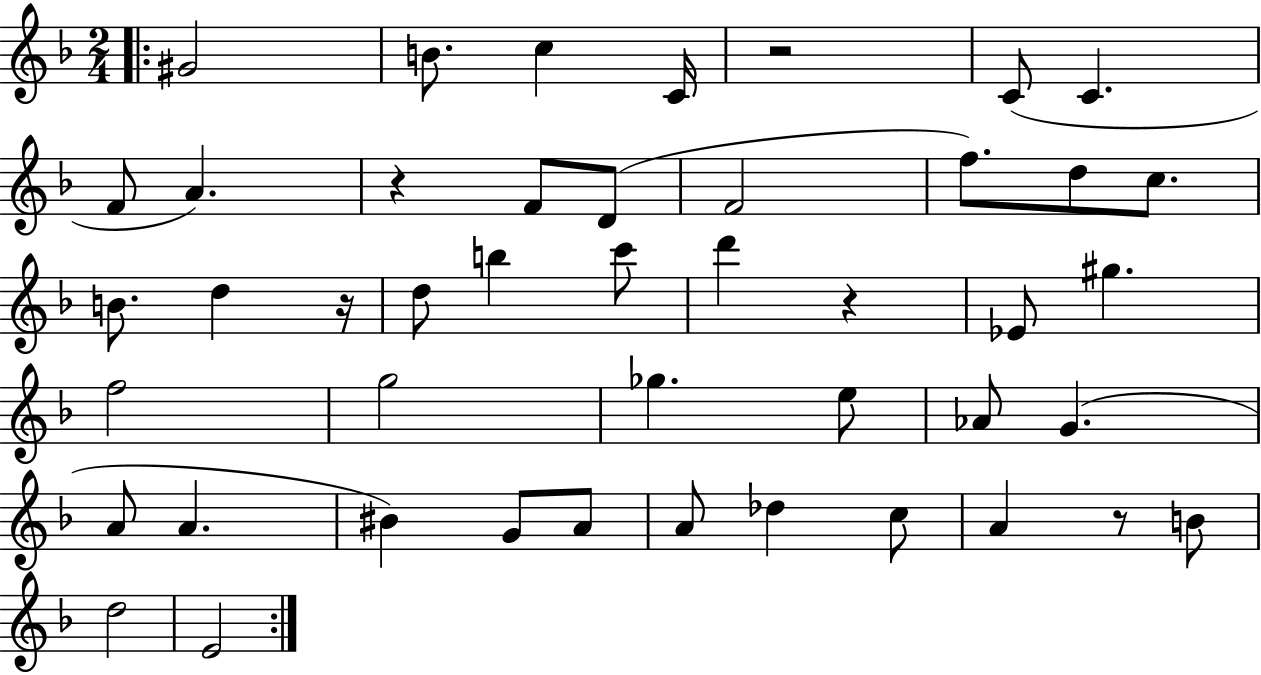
{
  \clef treble
  \numericTimeSignature
  \time 2/4
  \key f \major
  \repeat volta 2 { \bar ".|:" gis'2 | b'8. c''4 c'16 | r2 | c'8( c'4. | \break f'8 a'4.) | r4 f'8 d'8( | f'2 | f''8.) d''8 c''8. | \break b'8. d''4 r16 | d''8 b''4 c'''8 | d'''4 r4 | ees'8 gis''4. | \break f''2 | g''2 | ges''4. e''8 | aes'8 g'4.( | \break a'8 a'4. | bis'4) g'8 a'8 | a'8 des''4 c''8 | a'4 r8 b'8 | \break d''2 | e'2 | }
}